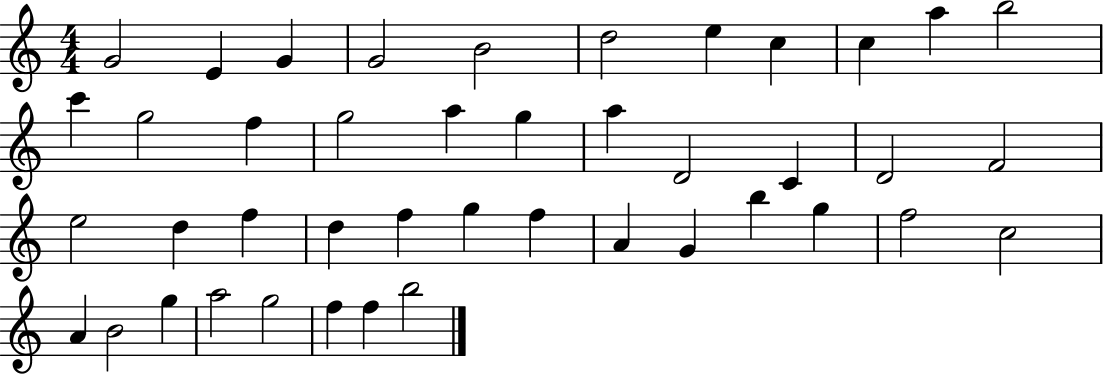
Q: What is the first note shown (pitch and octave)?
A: G4